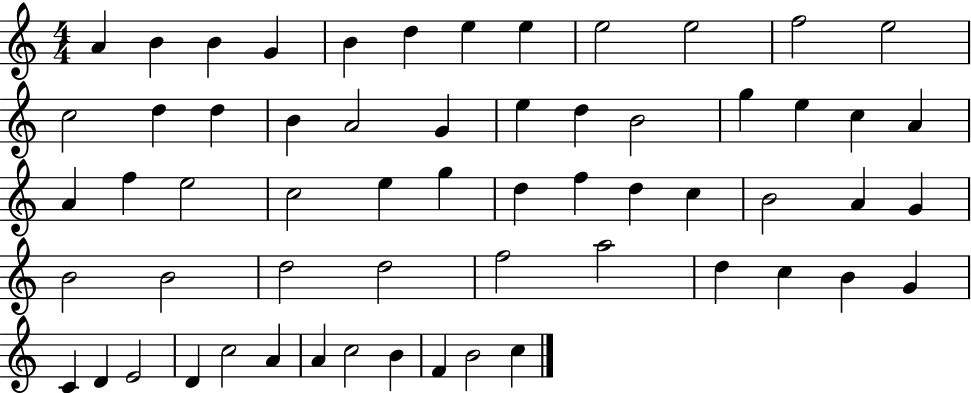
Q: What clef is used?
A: treble